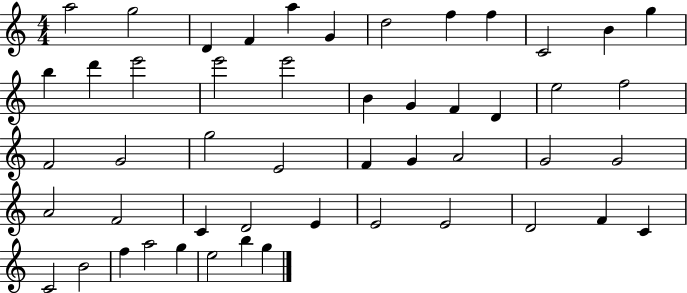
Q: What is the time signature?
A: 4/4